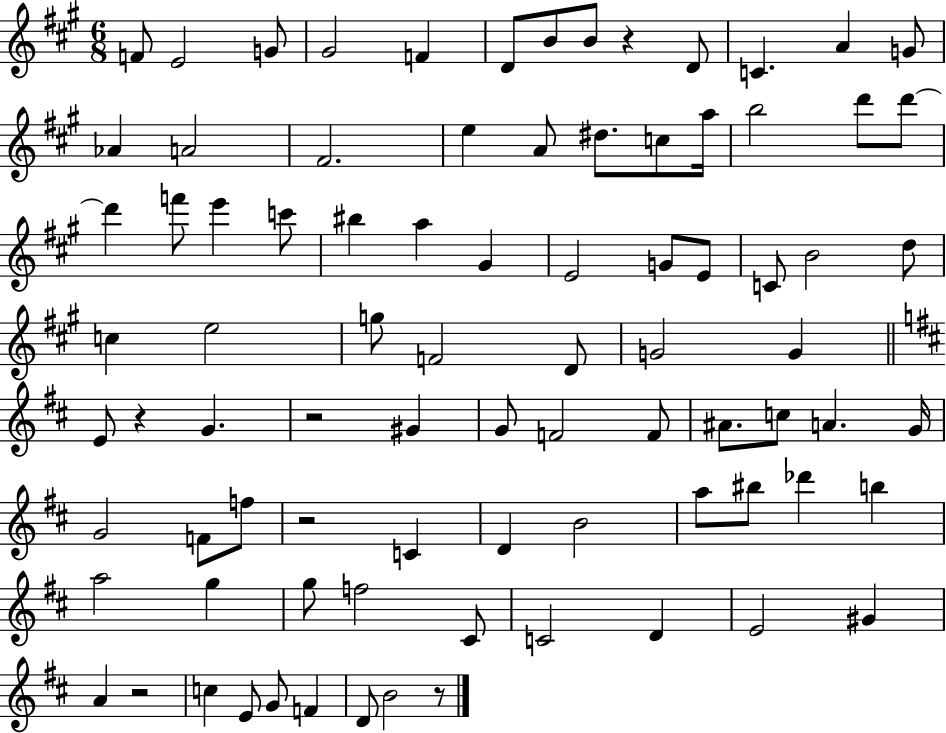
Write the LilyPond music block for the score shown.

{
  \clef treble
  \numericTimeSignature
  \time 6/8
  \key a \major
  f'8 e'2 g'8 | gis'2 f'4 | d'8 b'8 b'8 r4 d'8 | c'4. a'4 g'8 | \break aes'4 a'2 | fis'2. | e''4 a'8 dis''8. c''8 a''16 | b''2 d'''8 d'''8~ | \break d'''4 f'''8 e'''4 c'''8 | bis''4 a''4 gis'4 | e'2 g'8 e'8 | c'8 b'2 d''8 | \break c''4 e''2 | g''8 f'2 d'8 | g'2 g'4 | \bar "||" \break \key d \major e'8 r4 g'4. | r2 gis'4 | g'8 f'2 f'8 | ais'8. c''8 a'4. g'16 | \break g'2 f'8 f''8 | r2 c'4 | d'4 b'2 | a''8 bis''8 des'''4 b''4 | \break a''2 g''4 | g''8 f''2 cis'8 | c'2 d'4 | e'2 gis'4 | \break a'4 r2 | c''4 e'8 g'8 f'4 | d'8 b'2 r8 | \bar "|."
}